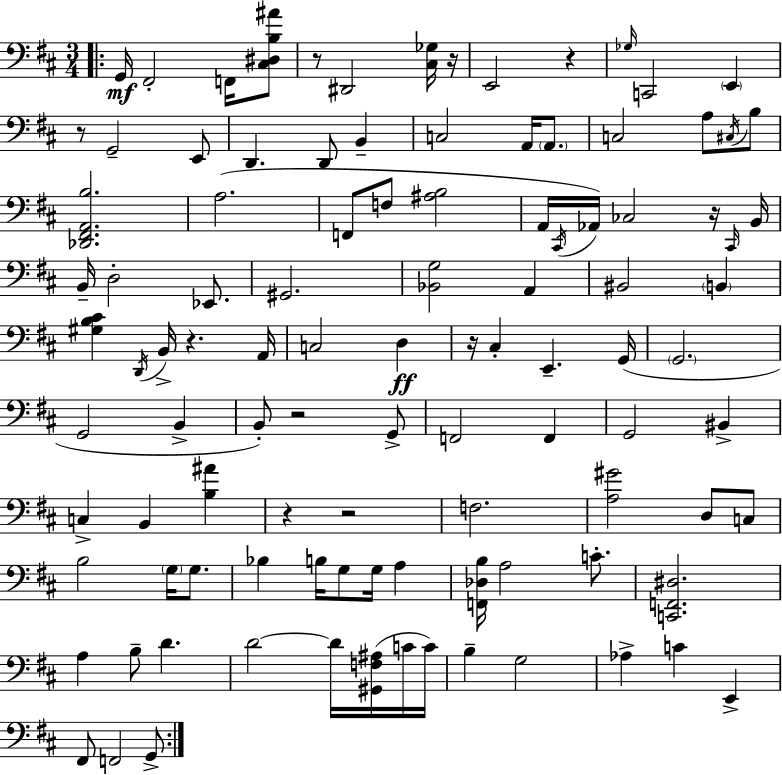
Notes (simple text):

G2/s F#2/h F2/s [C#3,D#3,B3,A#4]/e R/e D#2/h [C#3,Gb3]/s R/s E2/h R/q {Gb3/s} C2/h E2/q R/e G2/h E2/e D2/q. D2/e B2/q C3/h A2/s A2/e. C3/h A3/e {C#3/s} B3/e [Db2,F#2,A2,B3]/h. A3/h. F2/e F3/e [A#3,B3]/h A2/s {C#2/s} Ab2/s Cb3/h R/s {C#2/s} B2/s B2/s D3/h Eb2/e. G#2/h. [Bb2,G3]/h A2/q B#2/h B2/q [G#3,B3,C#4]/q {D2/s} B2/s R/q. A2/s C3/h D3/q R/s C#3/q E2/q. G2/s G2/h. G2/h B2/q B2/e R/h G2/e F2/h F2/q G2/h B#2/q C3/q B2/q [B3,A#4]/q R/q R/h F3/h. [A3,G#4]/h D3/e C3/e B3/h G3/s G3/e. Bb3/q B3/s G3/e G3/s A3/q [F2,Db3,B3]/s A3/h C4/e. [C2,F2,D#3]/h. A3/q B3/e D4/q. D4/h D4/s [G#2,F3,A#3]/s C4/s C4/s B3/q G3/h Ab3/q C4/q E2/q F#2/e F2/h G2/e